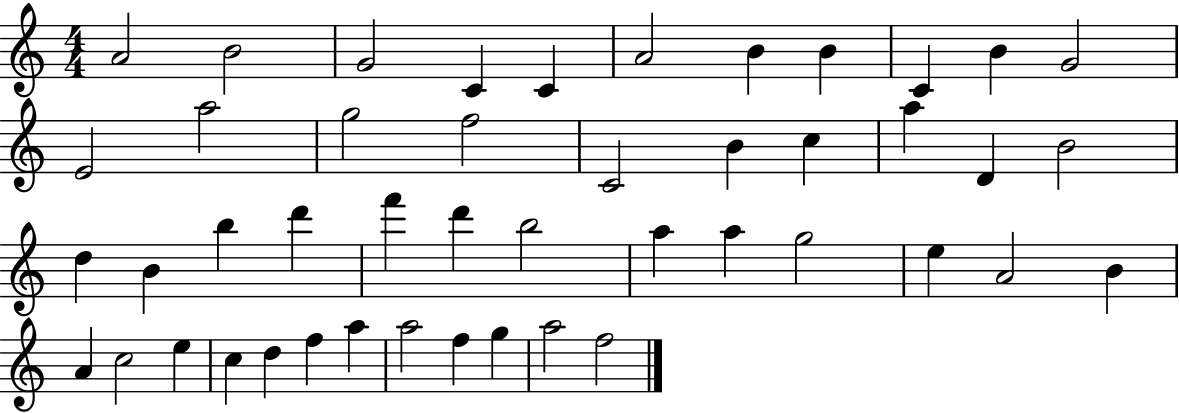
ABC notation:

X:1
T:
M:4/4
L:1/8
K:C
A4 B4 | G4 C2 C2 | A4 B2 B2 | C2 B2 G4 |
E4 a4 | g4 f4 | C4 B2 c2 | a2 D2 B4 |
d2 B2 b2 d'2 | f'2 d'2 b4 | a2 a2 g4 | e2 A4 B2 |
A2 c4 e2 | c2 d2 f2 a2 | a4 f2 g2 | a4 f4 |]